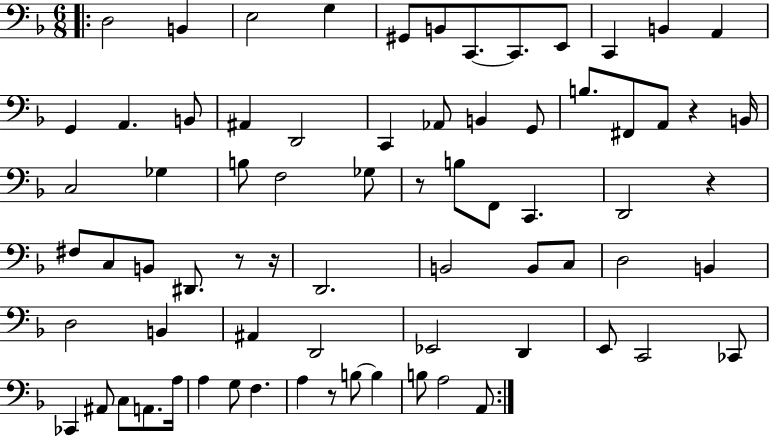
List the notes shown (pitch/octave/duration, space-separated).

D3/h B2/q E3/h G3/q G#2/e B2/e C2/e. C2/e. E2/e C2/q B2/q A2/q G2/q A2/q. B2/e A#2/q D2/h C2/q Ab2/e B2/q G2/e B3/e. F#2/e A2/e R/q B2/s C3/h Gb3/q B3/e F3/h Gb3/e R/e B3/e F2/e C2/q. D2/h R/q F#3/e C3/e B2/e D#2/e. R/e R/s D2/h. B2/h B2/e C3/e D3/h B2/q D3/h B2/q A#2/q D2/h Eb2/h D2/q E2/e C2/h Cb2/e Cb2/q A#2/e C3/e A2/e. A3/s A3/q G3/e F3/q. A3/q R/e B3/e B3/q B3/e A3/h A2/e